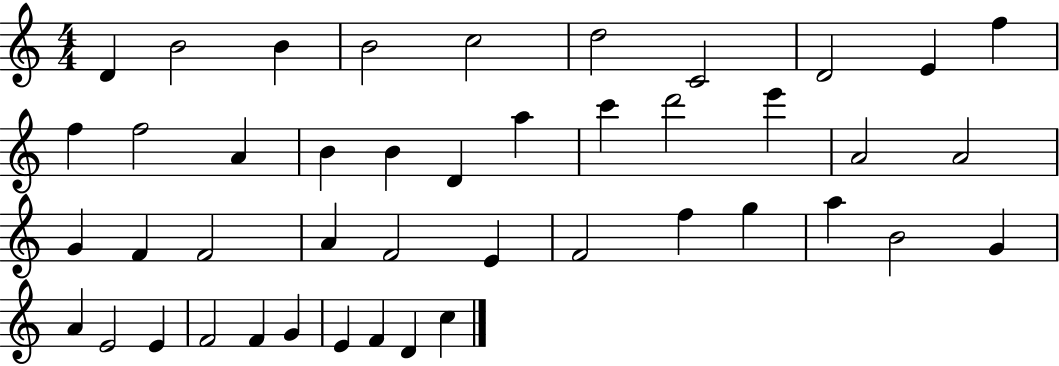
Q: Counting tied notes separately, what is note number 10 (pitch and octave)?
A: F5